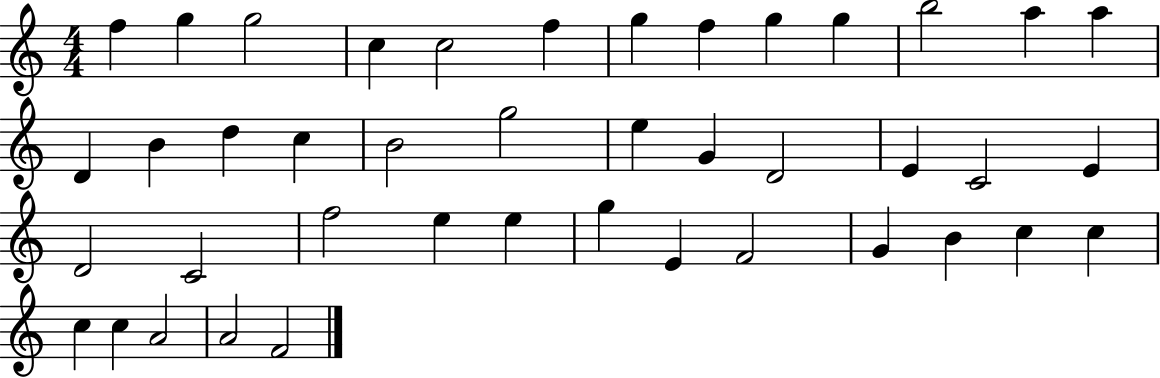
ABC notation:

X:1
T:
M:4/4
L:1/8
K:C
f2 g2 g4 | c2 c4 f2 | g2 f2 g2 g2 | b4 a2 a2 |
D2 B2 d2 c2 | B4 g4 | e2 G2 D4 | E2 C4 E2 |
D4 C4 | f4 e2 e2 | g2 E2 F4 | G2 B2 c2 c2 |
c2 c2 A4 | A4 F4 |]